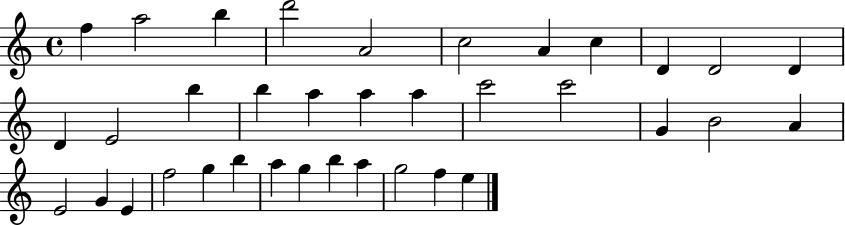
F5/q A5/h B5/q D6/h A4/h C5/h A4/q C5/q D4/q D4/h D4/q D4/q E4/h B5/q B5/q A5/q A5/q A5/q C6/h C6/h G4/q B4/h A4/q E4/h G4/q E4/q F5/h G5/q B5/q A5/q G5/q B5/q A5/q G5/h F5/q E5/q